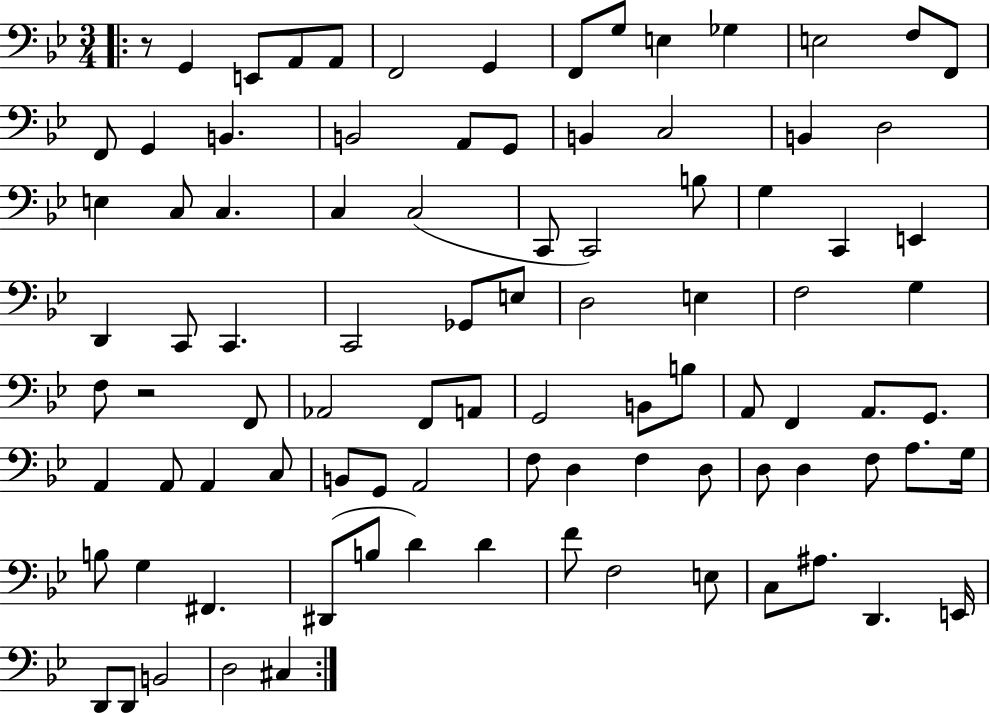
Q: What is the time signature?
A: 3/4